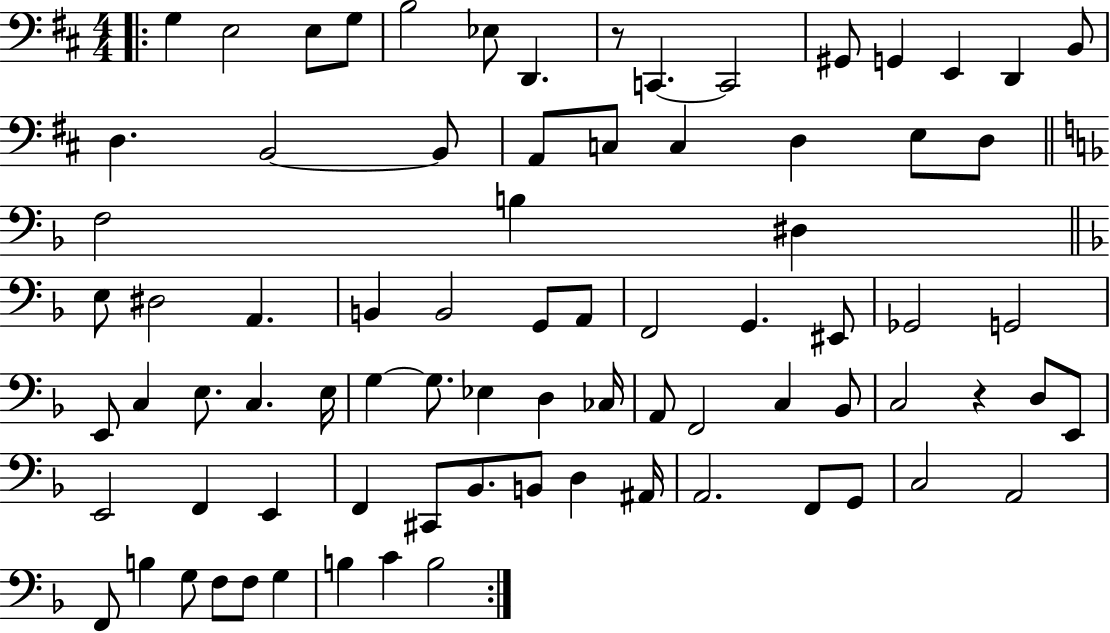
G3/q E3/h E3/e G3/e B3/h Eb3/e D2/q. R/e C2/q. C2/h G#2/e G2/q E2/q D2/q B2/e D3/q. B2/h B2/e A2/e C3/e C3/q D3/q E3/e D3/e F3/h B3/q D#3/q E3/e D#3/h A2/q. B2/q B2/h G2/e A2/e F2/h G2/q. E#2/e Gb2/h G2/h E2/e C3/q E3/e. C3/q. E3/s G3/q G3/e. Eb3/q D3/q Cb3/s A2/e F2/h C3/q Bb2/e C3/h R/q D3/e E2/e E2/h F2/q E2/q F2/q C#2/e Bb2/e. B2/e D3/q A#2/s A2/h. F2/e G2/e C3/h A2/h F2/e B3/q G3/e F3/e F3/e G3/q B3/q C4/q B3/h